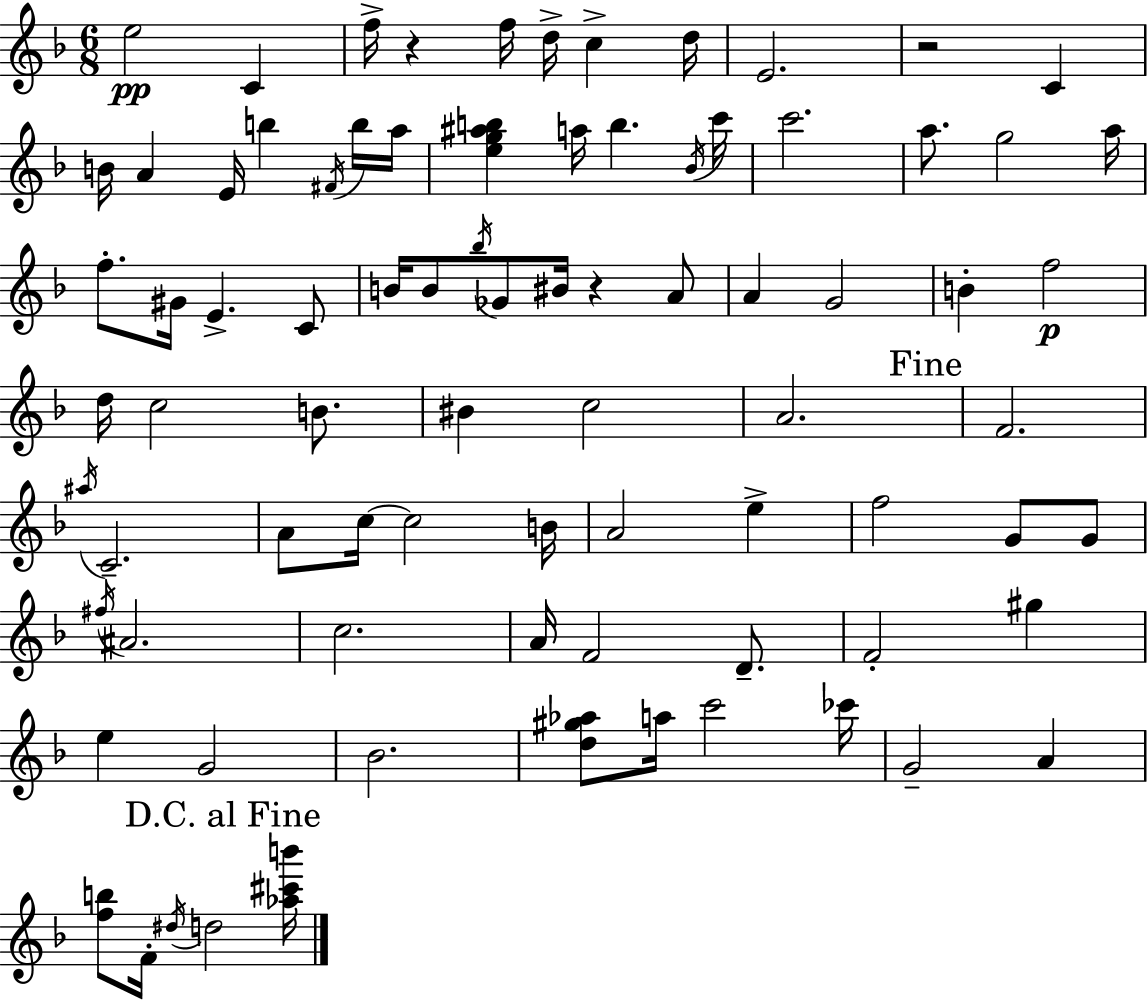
E5/h C4/q F5/s R/q F5/s D5/s C5/q D5/s E4/h. R/h C4/q B4/s A4/q E4/s B5/q {F#4/s} B5/s A5/s [E5,G5,A#5,B5]/q A5/s B5/q. {Bb4/s} C6/s C6/h. A5/e. G5/h A5/s F5/e. G#4/s E4/q. C4/e B4/s B4/e {Bb5/s} Gb4/e B#4/s R/q A4/e A4/q G4/h B4/q F5/h D5/s C5/h B4/e. B#4/q C5/h A4/h. F4/h. {A#5/s} C4/h. A4/e C5/s C5/h B4/s A4/h E5/q F5/h G4/e G4/e {F#5/s} A#4/h. C5/h. A4/s F4/h D4/e. F4/h G#5/q E5/q G4/h Bb4/h. [D5,G#5,Ab5]/e A5/s C6/h Cb6/s G4/h A4/q [F5,B5]/e F4/s {D#5/s} D5/h [Ab5,C#6,B6]/s